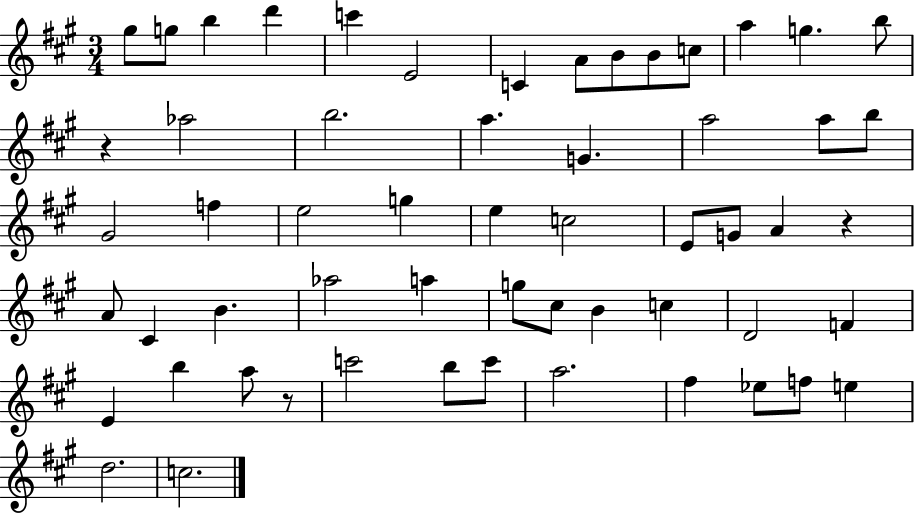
X:1
T:
M:3/4
L:1/8
K:A
g =g b2 d'2 | =c'2 E4 | =C2 A B B =c | a2 =g3 b |
z2 _a4 | b6 | a3 =G3 | a4 a b |
G4 =f2 | e4 =g2 | e2 =c4 | E =G A2 z2 |
A C2 B3 | _a4 =a2 | =g c B2 =c2 | D4 =F2 |
E2 b2 a z | =c'4 b =c' | a6 | f2 _e =f =e2 |
d6 | =c6 |]